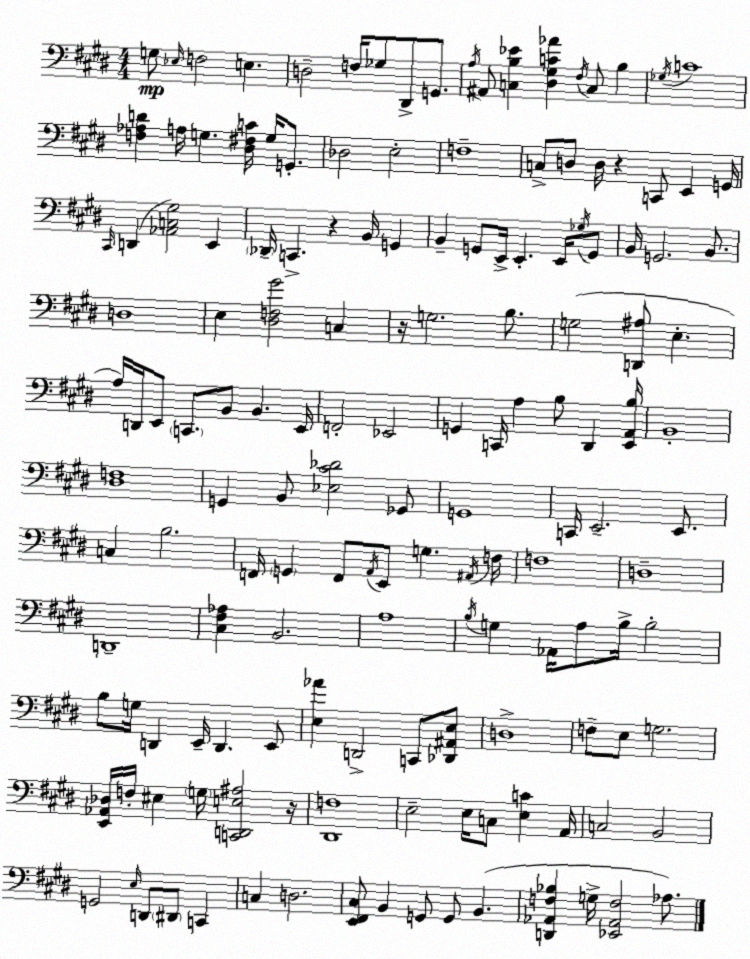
X:1
T:
M:4/4
L:1/8
K:E clef=bass
!mp!=G, {_E,/2} =F,4 =E,3 | !tenuto!=D,4 =F,/2 _G, !accent!^D,, =G,,3/2 | {/A,/2} ^A,, [=C,B,_E]2 [D,G,=C_A]2 {/F,/2} =C, B,2 | {/_G,/2} =C8 |
[=F,_A,=D]2 =A,/2 =G,3 [^D,^F,=C]/2 =G,/2 .=G,,3/2 | _D,4 .E,4 | !tenuto!=F,8 | !accent!=C, =D, =D,/2 z2 =C,, E,,2 =G,,/2 |
{C,,/2} (=D,,2 [_A,,=C,G,]4) E,,2 | !tenuto!_D,,/2 !accent!=C,,3 z2 B,,/2 =G,,2 | !tenuto!B,,2 =G,, !accent!E,,/2 .E,,3 E,,/2 {/_G,/2} =G,, | B,,/2 =G,,6 B,,3/2 |
=D,8 | E,2 [D,=F,G]4 =C,2 | z/2 =G,6 B,3/2 | (=G,4 [=D,,^A,] .E,3 |
A,/2) =D,,/2 E,, =C,,3/2 B,, B,,3 E,,/2 | .=F,,4 _E,,4 | =G,,2 =C,,/2 A,2 B, D,,2 [E,,A,,B,]/2 | .B,,8 |
[D,=F,]8 | =G,,2 B,, [_E,C_D]4 _G,, | =G,,8 | =C,,/2 !tenuto!E,,6 E,,3/2 |
=C,2 B,6 | =F,,/2 =G,,2 =F,, {/A,,/2} E,, =G,3 {/^A,,/2} =F,/2 | =F,8 | !tenuto!=D,8 |
!tenuto!=D,,8 | [C,F,_A,]2 B,,6 | A,8 | {/B,/2} =G,2 _A,,/2 =A, !accent!B,/2 .B,4 |
B, =G,/2 =D,,2 !tenuto!E,,/2 =D,,3 E,, | [E,_A]2 !accent!=D,,4 =C,, [_D,,^A,,E,] | !accent!=D,8 | !tenuto!=F, E, =G,6 |
[E,,_A,,_D,]/2 .=F,/2 ^E,2 =G,/2 [=C,,=D,,=E,^A,]4 z/2 | [D,,=F,]8 | !tenuto!E,4 E,/2 =C, [E,=C]2 A,,/2 | =C,4 B,,4 |
=G,,4 {E,/2} =D,, ^D,, =C,,2 | =C,2 =D,6 | [E,,F,,C,] B,,2 =G,, =G,, (B,,3 | [=D,,_A,,=F,_B,]2 !accent!=G,/2 [_E,,_A,,=F,]4 _A,3/2) |]